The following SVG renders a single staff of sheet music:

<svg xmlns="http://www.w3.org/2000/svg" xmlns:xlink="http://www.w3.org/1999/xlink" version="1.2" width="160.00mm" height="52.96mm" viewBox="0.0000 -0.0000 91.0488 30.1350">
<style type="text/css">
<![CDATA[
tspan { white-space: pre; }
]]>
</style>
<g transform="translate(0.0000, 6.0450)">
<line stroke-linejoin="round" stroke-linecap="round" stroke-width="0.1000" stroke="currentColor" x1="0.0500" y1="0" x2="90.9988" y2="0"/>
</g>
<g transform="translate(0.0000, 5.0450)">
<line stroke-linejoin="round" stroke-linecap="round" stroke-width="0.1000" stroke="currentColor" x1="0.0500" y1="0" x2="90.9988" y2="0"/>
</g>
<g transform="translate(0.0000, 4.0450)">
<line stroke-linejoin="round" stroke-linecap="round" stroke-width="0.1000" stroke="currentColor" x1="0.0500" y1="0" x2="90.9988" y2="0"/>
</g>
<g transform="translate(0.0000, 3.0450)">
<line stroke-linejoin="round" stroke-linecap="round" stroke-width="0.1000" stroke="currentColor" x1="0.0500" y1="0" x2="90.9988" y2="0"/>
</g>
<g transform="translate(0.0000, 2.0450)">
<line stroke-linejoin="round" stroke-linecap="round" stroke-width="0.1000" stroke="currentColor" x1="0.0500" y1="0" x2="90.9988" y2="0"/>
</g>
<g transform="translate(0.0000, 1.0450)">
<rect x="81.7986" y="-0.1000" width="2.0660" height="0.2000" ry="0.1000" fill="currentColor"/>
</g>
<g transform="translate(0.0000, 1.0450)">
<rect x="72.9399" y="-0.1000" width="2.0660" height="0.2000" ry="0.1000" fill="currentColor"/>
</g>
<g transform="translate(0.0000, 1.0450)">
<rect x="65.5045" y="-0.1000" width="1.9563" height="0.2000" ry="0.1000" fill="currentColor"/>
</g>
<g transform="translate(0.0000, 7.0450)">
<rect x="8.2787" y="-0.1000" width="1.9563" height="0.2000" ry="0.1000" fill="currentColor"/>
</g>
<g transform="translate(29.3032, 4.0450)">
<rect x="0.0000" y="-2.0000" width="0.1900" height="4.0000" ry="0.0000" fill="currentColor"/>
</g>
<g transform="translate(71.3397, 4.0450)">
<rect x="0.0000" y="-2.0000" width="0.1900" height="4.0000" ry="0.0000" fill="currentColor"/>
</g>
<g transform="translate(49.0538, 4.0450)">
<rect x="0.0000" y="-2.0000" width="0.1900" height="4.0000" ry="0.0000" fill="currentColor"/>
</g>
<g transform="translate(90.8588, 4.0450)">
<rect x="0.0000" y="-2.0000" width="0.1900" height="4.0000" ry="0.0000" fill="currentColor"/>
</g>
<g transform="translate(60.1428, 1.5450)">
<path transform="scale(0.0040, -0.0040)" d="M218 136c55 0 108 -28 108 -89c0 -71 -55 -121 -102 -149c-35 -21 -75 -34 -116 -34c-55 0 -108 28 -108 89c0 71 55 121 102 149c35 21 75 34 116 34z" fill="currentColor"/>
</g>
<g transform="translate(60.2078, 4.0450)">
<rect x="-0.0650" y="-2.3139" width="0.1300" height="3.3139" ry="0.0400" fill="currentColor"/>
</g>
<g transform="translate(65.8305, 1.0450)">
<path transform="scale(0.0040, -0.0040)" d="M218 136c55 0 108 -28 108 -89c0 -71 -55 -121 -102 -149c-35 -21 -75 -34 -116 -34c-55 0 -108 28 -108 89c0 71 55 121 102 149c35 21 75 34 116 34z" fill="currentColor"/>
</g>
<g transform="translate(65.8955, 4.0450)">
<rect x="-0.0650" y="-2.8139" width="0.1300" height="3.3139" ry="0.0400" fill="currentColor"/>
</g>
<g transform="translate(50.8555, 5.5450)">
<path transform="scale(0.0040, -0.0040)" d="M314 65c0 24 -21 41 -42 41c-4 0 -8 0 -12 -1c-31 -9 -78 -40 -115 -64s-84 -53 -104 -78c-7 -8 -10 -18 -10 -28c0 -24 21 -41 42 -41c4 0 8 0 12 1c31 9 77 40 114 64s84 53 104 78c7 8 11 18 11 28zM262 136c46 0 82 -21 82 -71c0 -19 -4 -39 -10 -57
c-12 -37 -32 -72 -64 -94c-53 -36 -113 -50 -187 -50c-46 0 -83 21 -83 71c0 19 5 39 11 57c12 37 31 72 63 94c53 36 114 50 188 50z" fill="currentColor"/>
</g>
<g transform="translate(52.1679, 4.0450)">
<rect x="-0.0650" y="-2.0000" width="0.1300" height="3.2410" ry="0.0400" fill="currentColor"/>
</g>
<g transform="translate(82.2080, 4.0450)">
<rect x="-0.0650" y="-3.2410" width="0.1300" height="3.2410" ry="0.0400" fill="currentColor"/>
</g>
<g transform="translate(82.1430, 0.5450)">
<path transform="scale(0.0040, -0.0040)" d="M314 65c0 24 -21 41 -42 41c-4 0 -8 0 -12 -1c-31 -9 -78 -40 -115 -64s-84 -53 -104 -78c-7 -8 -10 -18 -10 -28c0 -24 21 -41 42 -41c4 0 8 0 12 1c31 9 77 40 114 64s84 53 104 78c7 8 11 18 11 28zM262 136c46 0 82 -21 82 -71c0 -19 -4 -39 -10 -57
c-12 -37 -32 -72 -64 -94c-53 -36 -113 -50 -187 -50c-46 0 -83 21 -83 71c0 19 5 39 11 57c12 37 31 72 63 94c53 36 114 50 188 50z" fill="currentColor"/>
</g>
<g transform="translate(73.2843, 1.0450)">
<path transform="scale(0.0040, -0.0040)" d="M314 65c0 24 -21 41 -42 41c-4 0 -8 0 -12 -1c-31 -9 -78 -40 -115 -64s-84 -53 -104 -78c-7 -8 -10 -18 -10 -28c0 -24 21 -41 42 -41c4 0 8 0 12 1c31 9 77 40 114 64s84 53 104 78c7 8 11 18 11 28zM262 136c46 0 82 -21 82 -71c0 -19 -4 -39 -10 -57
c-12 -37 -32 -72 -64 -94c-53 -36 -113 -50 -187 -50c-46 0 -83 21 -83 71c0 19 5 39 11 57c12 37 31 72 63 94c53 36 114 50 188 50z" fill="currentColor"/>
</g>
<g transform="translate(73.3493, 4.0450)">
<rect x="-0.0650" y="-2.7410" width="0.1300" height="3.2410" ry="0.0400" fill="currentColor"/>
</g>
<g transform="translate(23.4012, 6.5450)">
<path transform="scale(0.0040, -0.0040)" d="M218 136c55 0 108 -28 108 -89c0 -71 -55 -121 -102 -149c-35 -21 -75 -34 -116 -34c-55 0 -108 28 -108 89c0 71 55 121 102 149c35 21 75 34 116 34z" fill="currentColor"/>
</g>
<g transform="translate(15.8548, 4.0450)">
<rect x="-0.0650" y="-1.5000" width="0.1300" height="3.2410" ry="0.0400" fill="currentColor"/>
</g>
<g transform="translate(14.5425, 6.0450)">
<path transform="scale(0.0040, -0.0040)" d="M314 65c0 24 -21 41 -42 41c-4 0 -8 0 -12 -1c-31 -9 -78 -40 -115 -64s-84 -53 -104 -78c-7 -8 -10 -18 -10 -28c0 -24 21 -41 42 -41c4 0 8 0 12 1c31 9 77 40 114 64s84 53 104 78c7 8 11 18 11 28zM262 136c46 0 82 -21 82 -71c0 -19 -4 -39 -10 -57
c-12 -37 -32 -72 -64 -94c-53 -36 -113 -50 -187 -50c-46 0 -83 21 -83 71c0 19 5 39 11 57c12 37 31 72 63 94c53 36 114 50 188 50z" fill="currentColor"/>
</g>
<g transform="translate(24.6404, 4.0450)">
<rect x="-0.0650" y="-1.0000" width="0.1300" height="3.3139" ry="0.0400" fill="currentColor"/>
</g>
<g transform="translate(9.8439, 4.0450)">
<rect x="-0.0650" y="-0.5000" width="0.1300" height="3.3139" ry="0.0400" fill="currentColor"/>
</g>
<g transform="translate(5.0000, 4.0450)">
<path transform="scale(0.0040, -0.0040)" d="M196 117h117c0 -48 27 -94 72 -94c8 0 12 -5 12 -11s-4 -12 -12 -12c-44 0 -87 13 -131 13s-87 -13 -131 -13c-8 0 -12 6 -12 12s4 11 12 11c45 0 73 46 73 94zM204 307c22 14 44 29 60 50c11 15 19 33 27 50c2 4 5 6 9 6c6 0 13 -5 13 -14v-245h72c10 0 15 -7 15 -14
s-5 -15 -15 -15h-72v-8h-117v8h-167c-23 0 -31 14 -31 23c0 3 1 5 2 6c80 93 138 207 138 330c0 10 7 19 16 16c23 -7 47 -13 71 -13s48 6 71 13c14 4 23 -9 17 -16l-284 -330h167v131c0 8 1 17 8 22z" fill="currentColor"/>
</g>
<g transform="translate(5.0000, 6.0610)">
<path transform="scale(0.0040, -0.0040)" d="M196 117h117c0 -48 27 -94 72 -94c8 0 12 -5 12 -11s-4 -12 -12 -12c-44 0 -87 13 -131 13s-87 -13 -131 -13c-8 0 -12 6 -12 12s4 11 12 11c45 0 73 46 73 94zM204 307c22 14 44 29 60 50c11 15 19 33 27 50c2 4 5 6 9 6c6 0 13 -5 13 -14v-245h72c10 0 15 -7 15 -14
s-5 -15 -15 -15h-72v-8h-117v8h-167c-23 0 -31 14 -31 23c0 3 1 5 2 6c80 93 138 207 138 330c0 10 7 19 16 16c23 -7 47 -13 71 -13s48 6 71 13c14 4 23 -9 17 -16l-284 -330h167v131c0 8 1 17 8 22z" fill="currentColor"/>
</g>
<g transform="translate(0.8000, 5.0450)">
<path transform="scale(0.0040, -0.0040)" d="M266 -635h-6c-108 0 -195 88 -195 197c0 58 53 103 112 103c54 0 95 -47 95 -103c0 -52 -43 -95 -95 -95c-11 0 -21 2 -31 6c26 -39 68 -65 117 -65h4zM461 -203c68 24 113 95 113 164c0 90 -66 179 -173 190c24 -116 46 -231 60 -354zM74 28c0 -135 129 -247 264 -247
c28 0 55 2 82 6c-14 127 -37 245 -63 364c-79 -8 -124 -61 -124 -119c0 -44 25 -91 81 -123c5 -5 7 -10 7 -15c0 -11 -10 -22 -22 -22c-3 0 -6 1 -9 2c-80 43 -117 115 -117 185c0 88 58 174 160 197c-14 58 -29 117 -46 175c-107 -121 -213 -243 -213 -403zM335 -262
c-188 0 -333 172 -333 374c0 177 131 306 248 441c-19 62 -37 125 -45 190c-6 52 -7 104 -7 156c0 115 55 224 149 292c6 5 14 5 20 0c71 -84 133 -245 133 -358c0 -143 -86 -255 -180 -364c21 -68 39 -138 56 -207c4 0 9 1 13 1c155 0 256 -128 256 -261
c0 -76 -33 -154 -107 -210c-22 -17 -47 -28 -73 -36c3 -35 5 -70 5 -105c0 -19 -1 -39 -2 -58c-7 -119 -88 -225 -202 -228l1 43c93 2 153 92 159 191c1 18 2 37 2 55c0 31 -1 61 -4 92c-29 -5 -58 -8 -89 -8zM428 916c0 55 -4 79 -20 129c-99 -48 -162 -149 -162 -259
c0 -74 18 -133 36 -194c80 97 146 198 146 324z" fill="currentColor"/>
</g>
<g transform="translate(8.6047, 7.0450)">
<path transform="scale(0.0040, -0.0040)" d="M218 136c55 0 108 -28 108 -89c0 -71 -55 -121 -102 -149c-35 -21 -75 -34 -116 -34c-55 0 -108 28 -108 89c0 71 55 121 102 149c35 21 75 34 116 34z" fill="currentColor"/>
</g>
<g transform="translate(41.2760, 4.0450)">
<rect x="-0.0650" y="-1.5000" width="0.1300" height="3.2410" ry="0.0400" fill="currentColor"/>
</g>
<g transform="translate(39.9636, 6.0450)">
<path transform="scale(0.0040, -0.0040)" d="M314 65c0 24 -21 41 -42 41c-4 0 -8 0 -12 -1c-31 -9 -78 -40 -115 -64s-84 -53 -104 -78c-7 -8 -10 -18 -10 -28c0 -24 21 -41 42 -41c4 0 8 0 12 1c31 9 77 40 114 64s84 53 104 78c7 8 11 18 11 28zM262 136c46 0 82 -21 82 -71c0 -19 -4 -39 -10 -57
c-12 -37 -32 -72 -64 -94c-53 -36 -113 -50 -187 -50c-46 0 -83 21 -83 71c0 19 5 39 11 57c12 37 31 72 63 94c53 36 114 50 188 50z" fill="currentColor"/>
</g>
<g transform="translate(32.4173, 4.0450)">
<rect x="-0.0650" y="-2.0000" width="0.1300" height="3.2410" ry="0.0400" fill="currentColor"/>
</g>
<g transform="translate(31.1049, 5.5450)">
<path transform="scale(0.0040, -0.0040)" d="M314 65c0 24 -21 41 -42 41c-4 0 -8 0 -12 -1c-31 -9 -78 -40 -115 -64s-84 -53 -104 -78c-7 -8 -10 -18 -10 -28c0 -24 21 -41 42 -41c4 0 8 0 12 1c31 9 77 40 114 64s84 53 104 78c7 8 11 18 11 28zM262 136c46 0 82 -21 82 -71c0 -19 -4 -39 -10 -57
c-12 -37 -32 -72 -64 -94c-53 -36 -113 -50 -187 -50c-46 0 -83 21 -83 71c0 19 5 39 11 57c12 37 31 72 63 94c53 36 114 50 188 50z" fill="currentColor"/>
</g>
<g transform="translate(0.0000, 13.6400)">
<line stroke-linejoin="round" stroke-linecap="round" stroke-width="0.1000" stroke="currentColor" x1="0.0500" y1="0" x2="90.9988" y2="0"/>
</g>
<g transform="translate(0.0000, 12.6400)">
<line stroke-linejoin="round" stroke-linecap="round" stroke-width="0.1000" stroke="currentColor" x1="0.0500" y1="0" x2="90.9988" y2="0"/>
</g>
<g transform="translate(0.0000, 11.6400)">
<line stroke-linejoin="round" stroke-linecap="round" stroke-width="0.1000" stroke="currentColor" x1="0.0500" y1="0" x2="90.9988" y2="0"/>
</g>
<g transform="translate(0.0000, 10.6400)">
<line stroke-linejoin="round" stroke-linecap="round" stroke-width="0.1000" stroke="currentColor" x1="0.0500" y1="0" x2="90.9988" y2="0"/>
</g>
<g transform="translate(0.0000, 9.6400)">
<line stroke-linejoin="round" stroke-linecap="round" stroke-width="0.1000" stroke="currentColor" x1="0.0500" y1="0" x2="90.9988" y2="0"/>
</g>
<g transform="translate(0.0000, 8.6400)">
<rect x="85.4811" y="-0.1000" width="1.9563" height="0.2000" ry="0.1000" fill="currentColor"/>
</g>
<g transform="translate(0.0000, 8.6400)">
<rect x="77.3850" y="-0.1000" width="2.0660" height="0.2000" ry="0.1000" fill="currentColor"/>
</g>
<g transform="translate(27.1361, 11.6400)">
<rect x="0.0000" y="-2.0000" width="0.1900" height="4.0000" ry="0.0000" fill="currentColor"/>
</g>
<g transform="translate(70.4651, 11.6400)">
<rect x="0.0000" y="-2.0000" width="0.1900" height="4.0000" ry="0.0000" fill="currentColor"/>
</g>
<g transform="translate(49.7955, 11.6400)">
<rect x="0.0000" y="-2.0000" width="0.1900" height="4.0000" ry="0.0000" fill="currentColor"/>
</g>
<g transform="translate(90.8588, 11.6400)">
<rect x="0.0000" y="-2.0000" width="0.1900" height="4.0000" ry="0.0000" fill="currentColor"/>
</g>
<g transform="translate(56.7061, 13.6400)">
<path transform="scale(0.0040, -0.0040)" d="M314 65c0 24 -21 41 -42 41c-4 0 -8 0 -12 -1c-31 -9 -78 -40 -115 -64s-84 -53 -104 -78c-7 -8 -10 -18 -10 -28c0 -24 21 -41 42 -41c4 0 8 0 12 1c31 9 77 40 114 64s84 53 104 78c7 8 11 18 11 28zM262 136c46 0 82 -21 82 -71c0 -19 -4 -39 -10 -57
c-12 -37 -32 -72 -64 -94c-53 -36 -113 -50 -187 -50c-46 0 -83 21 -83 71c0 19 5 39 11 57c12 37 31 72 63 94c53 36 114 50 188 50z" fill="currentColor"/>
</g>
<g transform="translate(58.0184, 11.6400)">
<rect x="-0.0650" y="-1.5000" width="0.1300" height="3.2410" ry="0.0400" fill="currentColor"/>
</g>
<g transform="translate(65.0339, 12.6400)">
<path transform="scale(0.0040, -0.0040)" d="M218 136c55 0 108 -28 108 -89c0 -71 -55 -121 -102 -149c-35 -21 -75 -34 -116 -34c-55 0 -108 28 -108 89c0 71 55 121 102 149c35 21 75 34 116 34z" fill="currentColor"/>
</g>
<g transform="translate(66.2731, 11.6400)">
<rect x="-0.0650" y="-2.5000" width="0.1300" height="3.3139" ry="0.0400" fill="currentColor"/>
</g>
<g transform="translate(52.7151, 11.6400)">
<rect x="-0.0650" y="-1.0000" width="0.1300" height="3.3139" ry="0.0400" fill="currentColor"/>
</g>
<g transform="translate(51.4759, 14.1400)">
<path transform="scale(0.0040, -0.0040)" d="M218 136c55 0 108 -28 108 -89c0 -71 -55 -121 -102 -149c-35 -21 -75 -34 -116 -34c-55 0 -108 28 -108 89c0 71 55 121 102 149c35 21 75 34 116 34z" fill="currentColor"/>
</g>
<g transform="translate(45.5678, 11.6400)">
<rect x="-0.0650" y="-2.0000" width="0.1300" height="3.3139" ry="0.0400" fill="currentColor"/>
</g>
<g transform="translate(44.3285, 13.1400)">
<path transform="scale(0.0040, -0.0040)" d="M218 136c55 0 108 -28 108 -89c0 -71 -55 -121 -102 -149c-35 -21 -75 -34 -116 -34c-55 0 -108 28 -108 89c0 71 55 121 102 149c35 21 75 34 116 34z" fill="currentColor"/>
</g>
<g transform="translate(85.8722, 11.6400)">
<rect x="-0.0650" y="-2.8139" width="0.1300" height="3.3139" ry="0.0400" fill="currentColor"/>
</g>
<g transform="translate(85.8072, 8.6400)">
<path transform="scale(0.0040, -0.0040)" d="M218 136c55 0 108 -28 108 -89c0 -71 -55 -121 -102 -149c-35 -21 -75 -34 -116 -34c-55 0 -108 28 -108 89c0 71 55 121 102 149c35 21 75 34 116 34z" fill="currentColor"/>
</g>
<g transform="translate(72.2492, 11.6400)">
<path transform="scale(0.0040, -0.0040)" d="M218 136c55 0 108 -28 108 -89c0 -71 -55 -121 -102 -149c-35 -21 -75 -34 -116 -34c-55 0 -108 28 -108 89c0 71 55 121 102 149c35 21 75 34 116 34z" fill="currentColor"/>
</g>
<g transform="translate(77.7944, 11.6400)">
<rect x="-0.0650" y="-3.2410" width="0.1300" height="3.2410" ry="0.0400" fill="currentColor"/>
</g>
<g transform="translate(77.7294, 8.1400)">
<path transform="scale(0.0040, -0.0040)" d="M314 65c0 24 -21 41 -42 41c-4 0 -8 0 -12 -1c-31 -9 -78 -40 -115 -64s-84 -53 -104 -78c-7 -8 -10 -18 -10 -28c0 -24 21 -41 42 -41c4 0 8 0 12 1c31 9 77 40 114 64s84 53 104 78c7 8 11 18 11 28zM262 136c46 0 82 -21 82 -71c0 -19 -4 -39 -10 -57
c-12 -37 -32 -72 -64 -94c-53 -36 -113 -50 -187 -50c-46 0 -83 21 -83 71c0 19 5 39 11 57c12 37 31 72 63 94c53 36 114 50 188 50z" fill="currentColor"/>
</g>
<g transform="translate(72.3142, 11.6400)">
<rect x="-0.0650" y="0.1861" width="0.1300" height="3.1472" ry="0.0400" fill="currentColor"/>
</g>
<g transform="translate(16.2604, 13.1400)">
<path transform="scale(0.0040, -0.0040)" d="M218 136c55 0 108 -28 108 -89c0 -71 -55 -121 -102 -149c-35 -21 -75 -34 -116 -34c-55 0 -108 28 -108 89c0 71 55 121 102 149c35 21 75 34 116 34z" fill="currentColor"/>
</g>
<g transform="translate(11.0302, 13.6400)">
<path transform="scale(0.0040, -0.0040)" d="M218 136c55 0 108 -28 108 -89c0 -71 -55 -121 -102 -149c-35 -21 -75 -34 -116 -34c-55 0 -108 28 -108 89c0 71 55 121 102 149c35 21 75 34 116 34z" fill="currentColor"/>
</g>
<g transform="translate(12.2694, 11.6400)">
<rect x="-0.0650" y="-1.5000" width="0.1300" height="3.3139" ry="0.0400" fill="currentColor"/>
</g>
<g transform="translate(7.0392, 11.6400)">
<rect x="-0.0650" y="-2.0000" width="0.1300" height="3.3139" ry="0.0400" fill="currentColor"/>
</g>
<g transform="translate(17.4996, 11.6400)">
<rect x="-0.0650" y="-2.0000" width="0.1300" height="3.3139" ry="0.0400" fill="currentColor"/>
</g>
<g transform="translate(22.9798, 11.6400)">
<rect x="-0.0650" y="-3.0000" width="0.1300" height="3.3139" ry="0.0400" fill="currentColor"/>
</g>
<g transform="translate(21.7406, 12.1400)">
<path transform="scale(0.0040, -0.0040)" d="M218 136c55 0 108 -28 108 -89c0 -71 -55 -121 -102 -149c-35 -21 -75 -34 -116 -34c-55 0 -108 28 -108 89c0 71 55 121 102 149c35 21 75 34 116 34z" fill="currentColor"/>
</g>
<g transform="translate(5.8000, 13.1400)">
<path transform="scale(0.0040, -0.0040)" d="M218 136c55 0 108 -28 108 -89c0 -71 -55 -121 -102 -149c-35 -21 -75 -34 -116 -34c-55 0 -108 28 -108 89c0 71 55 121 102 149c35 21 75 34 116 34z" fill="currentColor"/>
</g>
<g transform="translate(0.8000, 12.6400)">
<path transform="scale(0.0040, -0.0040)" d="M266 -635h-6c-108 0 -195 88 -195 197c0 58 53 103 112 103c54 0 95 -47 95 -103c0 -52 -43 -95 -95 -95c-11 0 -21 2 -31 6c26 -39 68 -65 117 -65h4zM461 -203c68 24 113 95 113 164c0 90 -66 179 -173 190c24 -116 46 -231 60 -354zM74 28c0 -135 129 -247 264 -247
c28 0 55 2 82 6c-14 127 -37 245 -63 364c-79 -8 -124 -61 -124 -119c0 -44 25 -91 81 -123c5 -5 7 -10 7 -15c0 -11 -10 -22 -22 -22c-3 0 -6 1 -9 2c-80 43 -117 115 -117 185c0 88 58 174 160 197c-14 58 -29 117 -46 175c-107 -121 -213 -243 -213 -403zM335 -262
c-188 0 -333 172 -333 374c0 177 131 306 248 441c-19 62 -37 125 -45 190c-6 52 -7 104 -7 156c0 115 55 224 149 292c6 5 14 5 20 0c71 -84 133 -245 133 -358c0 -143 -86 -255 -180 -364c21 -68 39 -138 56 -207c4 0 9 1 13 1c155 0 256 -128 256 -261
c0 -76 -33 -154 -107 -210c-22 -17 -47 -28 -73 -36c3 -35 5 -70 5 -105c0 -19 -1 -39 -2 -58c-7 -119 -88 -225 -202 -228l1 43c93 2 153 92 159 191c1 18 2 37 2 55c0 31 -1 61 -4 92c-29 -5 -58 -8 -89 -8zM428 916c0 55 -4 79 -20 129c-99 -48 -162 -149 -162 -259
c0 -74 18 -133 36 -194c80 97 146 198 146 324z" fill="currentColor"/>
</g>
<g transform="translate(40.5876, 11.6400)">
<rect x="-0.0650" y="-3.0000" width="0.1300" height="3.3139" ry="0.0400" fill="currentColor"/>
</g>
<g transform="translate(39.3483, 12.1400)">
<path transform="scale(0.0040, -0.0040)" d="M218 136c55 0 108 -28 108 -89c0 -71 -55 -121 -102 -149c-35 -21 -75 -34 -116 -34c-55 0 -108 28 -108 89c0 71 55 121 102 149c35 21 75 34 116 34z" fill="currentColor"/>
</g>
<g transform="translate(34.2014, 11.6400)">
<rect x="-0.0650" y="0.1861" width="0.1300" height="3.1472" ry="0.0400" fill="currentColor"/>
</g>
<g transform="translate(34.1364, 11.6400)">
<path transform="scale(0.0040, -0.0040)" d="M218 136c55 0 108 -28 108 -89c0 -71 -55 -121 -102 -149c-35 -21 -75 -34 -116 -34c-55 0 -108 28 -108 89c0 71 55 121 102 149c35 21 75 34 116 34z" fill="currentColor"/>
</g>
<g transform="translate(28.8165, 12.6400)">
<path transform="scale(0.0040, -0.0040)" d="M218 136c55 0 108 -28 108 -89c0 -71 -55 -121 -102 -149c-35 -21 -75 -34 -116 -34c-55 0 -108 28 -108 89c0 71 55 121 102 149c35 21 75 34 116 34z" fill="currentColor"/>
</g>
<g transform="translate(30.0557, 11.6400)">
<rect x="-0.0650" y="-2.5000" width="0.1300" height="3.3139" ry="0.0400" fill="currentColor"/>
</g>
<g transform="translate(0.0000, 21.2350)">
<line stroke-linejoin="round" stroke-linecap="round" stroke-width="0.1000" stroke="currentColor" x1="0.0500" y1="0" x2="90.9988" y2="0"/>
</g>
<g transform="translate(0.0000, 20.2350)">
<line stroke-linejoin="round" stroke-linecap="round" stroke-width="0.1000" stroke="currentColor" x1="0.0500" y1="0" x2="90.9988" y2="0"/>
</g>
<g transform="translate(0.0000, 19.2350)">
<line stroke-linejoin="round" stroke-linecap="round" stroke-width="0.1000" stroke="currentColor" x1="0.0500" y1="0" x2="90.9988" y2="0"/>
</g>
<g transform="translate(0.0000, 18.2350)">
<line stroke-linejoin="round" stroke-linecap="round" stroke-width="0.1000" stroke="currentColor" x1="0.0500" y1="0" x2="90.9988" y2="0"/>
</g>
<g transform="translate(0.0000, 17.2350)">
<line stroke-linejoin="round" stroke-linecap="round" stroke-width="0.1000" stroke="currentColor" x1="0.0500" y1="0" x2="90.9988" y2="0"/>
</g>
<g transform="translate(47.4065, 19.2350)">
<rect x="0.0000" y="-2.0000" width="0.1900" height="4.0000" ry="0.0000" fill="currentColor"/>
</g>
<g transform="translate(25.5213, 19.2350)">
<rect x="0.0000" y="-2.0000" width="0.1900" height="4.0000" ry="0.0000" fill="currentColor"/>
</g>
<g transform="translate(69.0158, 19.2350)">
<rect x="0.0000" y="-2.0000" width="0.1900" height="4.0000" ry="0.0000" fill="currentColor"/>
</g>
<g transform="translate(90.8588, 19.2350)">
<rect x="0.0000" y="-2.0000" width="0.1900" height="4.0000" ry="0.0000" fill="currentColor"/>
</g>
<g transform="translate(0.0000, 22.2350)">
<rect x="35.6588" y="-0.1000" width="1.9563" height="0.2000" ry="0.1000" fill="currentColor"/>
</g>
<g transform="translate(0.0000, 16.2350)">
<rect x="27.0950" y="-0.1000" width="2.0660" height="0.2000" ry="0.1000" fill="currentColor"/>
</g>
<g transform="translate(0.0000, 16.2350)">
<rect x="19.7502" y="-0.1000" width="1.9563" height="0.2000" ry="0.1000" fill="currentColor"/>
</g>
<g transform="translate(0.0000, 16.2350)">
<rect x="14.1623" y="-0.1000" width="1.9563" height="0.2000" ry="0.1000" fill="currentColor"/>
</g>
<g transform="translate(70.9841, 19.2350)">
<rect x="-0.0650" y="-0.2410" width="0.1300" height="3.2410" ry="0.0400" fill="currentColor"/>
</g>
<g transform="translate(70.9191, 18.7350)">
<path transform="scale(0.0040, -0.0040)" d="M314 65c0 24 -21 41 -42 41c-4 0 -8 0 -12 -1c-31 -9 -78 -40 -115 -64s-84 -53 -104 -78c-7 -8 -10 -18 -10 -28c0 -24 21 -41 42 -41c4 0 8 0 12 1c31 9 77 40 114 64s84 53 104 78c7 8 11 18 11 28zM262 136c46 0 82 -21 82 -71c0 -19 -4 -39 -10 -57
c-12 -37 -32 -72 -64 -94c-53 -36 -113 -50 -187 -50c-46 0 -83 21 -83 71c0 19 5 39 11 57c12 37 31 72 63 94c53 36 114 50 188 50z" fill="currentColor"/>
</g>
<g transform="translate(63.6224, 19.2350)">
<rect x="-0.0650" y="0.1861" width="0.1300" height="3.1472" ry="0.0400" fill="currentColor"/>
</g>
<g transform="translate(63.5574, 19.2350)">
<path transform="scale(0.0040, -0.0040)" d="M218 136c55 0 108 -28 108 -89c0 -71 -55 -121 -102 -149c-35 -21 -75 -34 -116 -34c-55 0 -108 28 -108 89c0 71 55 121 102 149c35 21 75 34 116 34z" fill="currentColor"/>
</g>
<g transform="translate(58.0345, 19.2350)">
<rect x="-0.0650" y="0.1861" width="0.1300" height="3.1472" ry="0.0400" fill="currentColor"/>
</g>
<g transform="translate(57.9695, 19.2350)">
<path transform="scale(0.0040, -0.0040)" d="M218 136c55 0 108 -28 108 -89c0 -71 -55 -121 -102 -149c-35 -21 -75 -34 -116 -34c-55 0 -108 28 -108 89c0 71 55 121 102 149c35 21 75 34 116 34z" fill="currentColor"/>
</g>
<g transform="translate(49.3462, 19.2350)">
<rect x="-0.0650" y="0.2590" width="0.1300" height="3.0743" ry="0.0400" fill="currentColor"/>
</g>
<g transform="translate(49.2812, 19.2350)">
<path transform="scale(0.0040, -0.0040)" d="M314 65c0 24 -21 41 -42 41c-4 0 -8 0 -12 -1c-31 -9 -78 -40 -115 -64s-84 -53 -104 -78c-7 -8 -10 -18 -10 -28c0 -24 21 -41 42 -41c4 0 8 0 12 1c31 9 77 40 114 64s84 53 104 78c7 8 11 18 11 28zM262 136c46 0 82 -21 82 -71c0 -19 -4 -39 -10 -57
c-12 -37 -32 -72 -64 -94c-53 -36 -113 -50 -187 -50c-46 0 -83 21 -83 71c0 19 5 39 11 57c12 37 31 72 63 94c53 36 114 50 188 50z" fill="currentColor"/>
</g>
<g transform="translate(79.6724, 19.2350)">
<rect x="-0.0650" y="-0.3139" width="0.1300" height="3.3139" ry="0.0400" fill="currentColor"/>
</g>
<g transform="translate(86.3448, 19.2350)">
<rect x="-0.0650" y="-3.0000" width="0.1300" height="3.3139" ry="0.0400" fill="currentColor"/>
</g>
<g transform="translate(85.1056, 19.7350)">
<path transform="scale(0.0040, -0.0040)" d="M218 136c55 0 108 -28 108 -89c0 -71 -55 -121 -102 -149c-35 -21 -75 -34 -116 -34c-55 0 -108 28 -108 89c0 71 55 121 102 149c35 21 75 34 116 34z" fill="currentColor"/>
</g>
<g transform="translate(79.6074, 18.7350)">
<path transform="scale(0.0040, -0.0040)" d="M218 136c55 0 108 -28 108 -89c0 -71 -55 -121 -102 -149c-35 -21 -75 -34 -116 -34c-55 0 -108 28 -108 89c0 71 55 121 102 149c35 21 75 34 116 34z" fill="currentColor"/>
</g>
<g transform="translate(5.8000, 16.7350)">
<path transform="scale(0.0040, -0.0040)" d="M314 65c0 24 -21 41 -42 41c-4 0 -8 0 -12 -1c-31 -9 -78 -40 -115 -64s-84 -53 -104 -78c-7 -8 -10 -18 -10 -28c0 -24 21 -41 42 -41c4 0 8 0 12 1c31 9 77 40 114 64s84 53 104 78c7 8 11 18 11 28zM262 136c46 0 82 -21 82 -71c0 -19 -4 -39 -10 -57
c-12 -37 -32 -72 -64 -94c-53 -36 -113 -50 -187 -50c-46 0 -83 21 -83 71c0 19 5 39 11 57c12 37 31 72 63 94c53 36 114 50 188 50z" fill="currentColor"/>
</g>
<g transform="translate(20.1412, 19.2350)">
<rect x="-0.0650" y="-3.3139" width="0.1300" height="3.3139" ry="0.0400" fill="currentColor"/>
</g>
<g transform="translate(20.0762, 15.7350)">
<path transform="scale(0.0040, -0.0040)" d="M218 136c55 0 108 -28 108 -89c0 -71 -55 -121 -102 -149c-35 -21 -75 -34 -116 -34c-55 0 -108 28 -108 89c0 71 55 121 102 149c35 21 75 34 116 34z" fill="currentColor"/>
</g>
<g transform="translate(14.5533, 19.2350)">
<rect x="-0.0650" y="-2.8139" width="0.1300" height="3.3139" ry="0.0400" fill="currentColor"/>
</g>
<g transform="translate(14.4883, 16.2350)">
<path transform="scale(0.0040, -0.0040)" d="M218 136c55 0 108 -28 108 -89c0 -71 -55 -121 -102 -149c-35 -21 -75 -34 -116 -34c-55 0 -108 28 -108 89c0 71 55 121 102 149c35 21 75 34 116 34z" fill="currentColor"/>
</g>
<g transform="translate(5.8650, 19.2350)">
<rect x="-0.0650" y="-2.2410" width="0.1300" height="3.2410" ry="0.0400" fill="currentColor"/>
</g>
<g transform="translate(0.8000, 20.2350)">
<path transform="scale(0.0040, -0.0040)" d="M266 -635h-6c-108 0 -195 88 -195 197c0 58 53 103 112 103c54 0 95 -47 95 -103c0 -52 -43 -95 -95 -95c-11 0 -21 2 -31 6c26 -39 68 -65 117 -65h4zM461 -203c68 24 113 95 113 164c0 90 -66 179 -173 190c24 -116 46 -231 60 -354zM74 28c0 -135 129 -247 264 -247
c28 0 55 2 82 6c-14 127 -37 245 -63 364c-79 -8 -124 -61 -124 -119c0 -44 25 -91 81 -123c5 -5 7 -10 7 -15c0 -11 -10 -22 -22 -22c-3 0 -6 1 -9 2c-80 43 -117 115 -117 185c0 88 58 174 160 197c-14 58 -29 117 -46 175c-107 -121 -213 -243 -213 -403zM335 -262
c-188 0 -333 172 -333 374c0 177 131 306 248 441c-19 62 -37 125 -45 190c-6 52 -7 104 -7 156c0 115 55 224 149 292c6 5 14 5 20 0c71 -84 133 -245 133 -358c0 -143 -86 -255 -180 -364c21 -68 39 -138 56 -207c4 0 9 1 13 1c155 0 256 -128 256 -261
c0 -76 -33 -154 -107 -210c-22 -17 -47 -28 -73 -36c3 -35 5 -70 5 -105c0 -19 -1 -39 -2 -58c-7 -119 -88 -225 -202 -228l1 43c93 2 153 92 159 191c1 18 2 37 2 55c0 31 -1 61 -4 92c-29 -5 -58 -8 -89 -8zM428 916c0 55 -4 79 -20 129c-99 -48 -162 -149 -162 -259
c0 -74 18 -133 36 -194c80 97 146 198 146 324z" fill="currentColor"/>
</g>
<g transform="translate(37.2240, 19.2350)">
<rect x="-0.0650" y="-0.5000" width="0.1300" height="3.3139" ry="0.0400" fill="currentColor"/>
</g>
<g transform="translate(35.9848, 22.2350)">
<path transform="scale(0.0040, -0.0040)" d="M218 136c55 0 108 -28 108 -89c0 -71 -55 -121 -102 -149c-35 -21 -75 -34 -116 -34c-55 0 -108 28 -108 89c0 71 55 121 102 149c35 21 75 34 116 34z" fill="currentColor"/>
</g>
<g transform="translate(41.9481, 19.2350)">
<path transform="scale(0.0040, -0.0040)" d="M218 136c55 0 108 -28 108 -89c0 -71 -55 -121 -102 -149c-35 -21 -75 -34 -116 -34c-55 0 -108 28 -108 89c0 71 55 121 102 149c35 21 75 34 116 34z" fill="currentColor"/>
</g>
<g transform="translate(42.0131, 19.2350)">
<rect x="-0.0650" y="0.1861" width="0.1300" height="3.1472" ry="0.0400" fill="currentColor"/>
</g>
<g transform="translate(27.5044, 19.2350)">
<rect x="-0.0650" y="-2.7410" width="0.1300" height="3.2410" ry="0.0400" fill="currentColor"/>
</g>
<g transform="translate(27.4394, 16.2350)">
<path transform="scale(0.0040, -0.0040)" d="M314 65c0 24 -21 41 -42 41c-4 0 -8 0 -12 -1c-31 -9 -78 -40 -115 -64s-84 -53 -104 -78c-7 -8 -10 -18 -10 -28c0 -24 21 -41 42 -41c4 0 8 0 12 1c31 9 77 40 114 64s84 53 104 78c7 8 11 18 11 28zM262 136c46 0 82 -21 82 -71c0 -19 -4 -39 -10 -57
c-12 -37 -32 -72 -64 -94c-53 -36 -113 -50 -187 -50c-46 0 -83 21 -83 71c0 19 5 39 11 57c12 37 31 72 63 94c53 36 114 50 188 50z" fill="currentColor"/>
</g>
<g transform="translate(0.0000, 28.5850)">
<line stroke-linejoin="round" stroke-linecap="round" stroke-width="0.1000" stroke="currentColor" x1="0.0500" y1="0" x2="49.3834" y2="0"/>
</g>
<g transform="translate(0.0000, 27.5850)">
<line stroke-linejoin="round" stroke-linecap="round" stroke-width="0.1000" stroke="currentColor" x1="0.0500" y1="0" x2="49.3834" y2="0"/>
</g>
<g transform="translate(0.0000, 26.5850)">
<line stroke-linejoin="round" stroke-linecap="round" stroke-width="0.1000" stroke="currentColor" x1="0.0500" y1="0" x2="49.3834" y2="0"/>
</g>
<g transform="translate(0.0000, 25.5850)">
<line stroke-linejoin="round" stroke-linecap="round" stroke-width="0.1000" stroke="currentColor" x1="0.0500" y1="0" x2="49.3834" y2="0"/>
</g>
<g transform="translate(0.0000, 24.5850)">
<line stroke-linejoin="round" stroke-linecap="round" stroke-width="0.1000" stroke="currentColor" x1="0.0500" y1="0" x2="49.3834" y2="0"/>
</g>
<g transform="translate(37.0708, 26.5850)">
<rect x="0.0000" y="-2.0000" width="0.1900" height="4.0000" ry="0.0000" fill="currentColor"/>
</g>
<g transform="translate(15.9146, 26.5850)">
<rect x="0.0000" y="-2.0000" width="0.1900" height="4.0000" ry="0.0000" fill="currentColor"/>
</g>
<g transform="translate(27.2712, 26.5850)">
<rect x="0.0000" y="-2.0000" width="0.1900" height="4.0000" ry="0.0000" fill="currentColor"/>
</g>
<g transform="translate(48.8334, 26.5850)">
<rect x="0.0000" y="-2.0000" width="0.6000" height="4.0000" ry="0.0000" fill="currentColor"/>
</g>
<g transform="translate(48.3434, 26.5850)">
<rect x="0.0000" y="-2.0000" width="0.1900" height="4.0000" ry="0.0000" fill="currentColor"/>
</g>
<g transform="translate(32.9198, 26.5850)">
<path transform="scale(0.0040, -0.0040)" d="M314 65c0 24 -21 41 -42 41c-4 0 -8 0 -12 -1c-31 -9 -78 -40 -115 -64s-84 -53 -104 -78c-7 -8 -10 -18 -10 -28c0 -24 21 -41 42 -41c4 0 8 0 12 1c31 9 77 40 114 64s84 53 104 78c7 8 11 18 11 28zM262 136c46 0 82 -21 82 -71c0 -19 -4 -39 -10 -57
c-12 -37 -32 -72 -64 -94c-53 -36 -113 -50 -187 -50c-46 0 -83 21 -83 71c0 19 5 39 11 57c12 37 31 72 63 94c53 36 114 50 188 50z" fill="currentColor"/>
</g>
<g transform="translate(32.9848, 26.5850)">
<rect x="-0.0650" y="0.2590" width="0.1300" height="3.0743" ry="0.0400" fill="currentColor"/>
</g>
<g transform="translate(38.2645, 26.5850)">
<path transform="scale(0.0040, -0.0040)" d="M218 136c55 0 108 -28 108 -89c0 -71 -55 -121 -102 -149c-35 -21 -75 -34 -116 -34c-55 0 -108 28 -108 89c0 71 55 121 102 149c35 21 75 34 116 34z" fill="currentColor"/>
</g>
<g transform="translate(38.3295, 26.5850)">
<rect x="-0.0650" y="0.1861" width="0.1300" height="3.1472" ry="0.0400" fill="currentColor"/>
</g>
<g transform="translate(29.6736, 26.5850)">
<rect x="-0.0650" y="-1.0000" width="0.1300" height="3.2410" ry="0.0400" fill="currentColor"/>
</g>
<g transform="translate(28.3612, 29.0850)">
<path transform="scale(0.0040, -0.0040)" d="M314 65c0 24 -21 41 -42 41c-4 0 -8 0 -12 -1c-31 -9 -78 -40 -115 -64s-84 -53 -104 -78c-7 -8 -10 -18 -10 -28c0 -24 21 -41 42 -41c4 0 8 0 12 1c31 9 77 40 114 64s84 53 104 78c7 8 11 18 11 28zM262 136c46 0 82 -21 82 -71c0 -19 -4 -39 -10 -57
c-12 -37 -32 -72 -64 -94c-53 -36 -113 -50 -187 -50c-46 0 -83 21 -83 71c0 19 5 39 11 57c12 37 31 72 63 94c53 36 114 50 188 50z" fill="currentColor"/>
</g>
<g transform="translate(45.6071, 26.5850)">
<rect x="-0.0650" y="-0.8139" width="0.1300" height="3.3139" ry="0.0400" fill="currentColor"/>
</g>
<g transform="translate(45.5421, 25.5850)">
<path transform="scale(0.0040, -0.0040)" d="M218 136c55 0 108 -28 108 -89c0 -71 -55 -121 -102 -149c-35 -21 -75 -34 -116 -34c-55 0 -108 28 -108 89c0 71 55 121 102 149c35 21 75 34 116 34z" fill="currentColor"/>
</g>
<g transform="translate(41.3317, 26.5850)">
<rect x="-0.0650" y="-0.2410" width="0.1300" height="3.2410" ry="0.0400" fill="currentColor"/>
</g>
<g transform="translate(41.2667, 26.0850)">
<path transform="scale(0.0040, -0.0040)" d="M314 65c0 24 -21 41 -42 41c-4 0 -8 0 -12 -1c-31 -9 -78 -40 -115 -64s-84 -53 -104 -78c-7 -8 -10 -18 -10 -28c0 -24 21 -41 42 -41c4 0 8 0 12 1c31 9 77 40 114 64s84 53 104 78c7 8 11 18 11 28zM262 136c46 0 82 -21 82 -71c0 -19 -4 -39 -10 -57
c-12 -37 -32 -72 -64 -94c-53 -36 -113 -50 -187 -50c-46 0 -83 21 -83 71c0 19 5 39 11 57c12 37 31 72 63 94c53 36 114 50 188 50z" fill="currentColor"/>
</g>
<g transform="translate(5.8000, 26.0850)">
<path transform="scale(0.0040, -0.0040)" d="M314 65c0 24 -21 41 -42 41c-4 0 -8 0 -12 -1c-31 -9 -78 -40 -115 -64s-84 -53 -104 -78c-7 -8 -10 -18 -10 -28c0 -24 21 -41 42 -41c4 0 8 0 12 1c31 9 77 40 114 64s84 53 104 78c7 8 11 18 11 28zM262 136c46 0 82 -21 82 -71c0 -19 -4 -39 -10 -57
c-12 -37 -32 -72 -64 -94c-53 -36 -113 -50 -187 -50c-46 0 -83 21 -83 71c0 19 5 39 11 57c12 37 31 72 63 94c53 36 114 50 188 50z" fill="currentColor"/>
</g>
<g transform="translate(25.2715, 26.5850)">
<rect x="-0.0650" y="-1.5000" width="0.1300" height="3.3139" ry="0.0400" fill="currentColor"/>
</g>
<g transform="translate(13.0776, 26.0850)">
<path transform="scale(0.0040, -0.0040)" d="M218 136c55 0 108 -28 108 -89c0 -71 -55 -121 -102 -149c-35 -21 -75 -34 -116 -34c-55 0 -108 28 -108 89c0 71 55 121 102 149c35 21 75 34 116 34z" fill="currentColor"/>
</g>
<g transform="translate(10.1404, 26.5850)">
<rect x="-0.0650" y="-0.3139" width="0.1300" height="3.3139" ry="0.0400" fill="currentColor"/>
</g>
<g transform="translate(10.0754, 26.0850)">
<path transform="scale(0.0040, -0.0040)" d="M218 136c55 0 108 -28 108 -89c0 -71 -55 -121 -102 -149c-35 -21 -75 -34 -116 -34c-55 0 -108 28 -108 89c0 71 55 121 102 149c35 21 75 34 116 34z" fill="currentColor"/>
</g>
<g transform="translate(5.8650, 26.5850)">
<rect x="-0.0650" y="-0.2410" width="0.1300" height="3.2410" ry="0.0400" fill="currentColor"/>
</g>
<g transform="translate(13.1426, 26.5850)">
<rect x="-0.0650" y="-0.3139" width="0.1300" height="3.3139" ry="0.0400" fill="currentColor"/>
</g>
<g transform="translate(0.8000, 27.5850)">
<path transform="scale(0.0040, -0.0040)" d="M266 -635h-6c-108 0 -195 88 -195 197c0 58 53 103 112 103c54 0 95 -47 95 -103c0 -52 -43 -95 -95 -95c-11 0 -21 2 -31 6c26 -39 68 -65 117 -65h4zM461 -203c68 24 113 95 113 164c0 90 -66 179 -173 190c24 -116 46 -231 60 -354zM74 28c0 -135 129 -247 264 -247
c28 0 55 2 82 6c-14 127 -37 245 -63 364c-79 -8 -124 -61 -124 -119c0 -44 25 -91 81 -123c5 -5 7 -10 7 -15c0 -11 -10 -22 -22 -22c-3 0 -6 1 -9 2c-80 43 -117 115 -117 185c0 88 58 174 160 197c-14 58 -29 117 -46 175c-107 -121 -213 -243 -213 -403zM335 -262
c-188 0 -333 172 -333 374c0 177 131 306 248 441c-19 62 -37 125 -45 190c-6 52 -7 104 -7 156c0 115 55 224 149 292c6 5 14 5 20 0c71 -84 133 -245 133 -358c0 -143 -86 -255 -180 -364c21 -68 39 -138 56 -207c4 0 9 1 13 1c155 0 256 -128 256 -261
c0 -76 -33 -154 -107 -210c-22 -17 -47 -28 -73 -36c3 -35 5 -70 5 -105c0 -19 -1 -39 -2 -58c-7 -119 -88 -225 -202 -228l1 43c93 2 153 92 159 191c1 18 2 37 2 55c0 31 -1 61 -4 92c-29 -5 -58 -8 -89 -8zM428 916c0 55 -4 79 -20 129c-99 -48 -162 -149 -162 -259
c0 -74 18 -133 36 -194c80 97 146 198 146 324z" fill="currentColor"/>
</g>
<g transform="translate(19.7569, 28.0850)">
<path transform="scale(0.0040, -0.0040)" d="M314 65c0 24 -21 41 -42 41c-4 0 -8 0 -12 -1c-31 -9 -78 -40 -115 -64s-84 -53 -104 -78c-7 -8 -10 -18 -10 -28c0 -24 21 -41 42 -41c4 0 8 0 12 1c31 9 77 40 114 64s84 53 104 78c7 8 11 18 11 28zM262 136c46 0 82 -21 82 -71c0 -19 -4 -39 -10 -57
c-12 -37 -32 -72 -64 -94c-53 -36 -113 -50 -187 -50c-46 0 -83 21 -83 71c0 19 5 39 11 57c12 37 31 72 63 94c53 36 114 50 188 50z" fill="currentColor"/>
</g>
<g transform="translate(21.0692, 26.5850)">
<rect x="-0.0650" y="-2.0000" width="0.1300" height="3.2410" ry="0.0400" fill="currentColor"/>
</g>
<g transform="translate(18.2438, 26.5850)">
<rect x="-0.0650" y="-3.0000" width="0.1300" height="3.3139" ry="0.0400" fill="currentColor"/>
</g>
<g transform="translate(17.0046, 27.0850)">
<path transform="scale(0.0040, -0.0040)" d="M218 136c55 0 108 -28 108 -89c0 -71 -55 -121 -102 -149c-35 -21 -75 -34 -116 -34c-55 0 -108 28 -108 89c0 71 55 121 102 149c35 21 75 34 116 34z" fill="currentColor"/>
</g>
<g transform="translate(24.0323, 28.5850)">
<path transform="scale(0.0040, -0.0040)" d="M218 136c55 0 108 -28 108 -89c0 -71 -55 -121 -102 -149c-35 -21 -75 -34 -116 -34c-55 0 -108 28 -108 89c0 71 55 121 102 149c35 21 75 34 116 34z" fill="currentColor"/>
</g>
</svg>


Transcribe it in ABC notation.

X:1
T:
M:4/4
L:1/8
K:C
C2 E4 D2 | F4 E4 | F4 g2 a2 | a4 b4 |
F2 E2 F2 A2 | G2 B2 A2 F2 | D2 E4 G2 | B2 b4 a2 |
g4 a2 b2 | a4 C2 B2 | B4 B2 B2 | c4 c2 A2 |
c4 c2 c2 | A2 F4 E2 | D4 B4 | B2 c4 d2 |]